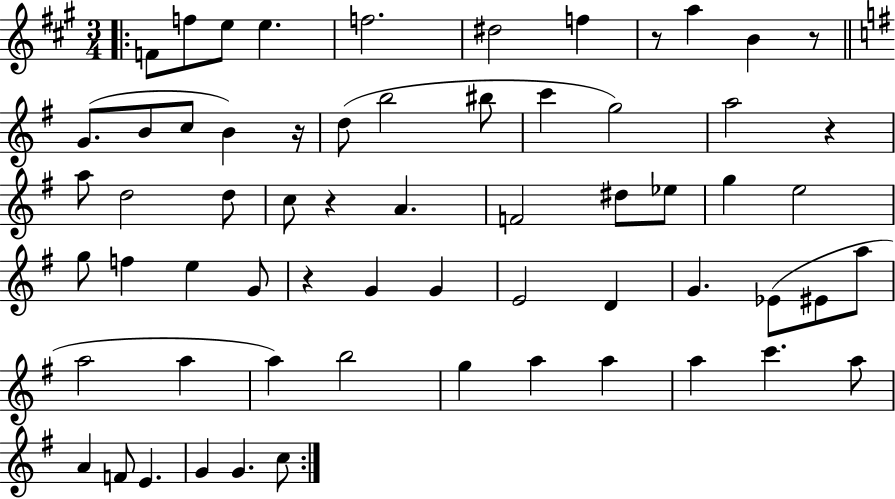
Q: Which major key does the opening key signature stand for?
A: A major